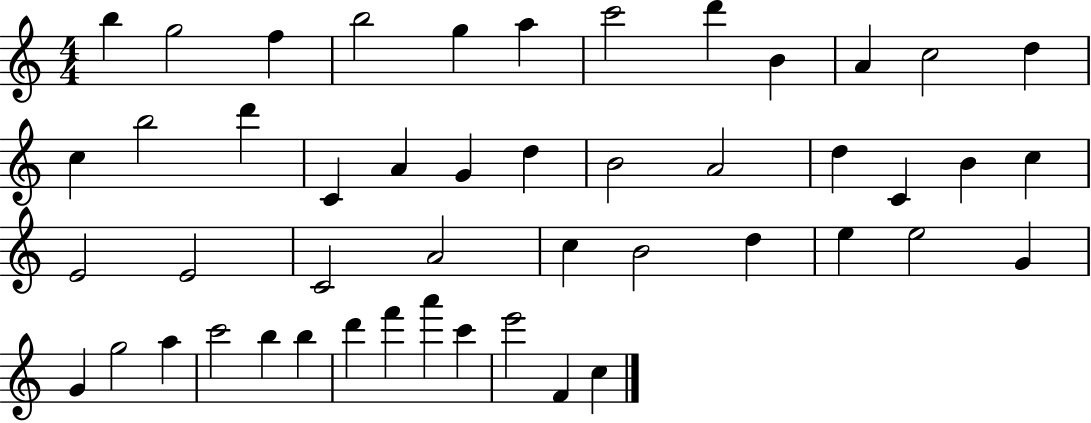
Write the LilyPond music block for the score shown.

{
  \clef treble
  \numericTimeSignature
  \time 4/4
  \key c \major
  b''4 g''2 f''4 | b''2 g''4 a''4 | c'''2 d'''4 b'4 | a'4 c''2 d''4 | \break c''4 b''2 d'''4 | c'4 a'4 g'4 d''4 | b'2 a'2 | d''4 c'4 b'4 c''4 | \break e'2 e'2 | c'2 a'2 | c''4 b'2 d''4 | e''4 e''2 g'4 | \break g'4 g''2 a''4 | c'''2 b''4 b''4 | d'''4 f'''4 a'''4 c'''4 | e'''2 f'4 c''4 | \break \bar "|."
}